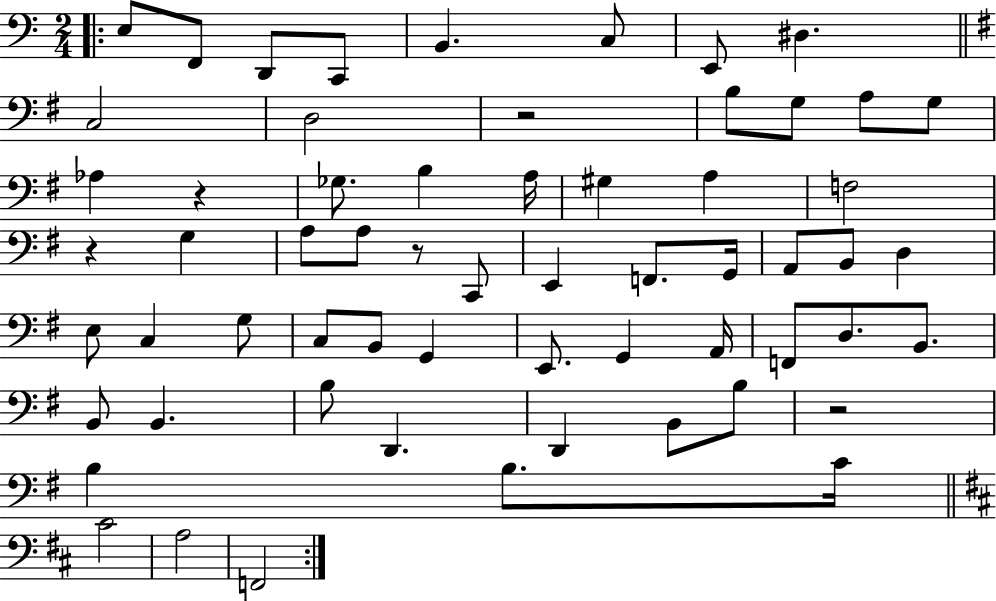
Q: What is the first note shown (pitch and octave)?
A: E3